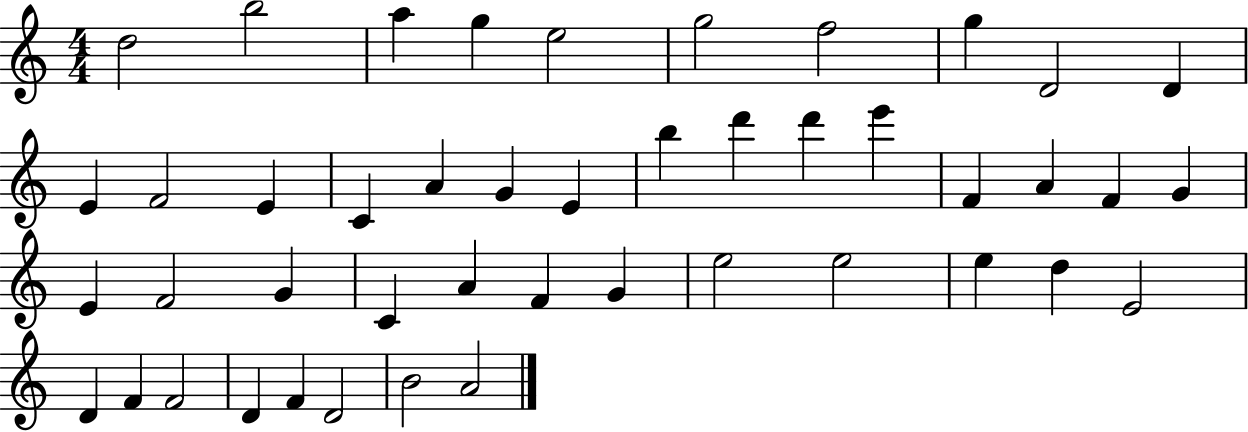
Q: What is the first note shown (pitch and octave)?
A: D5